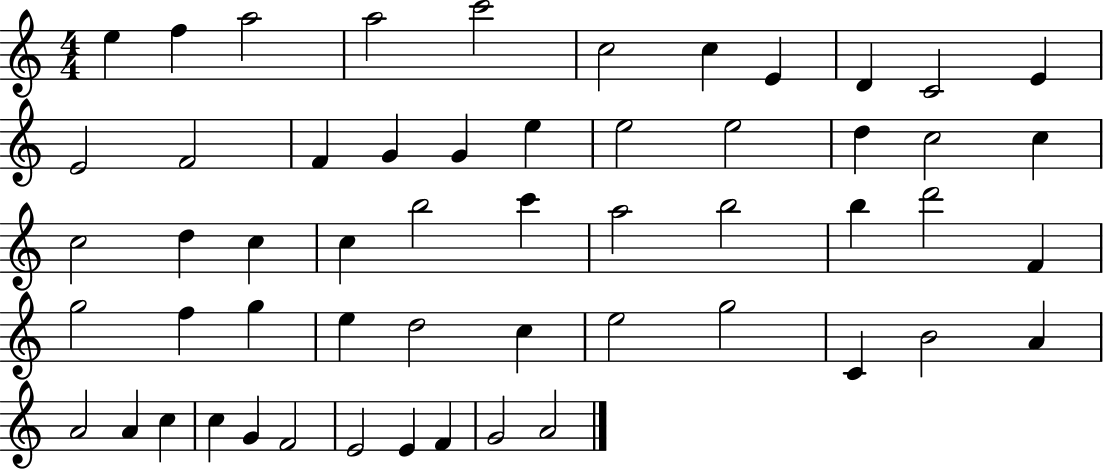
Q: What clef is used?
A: treble